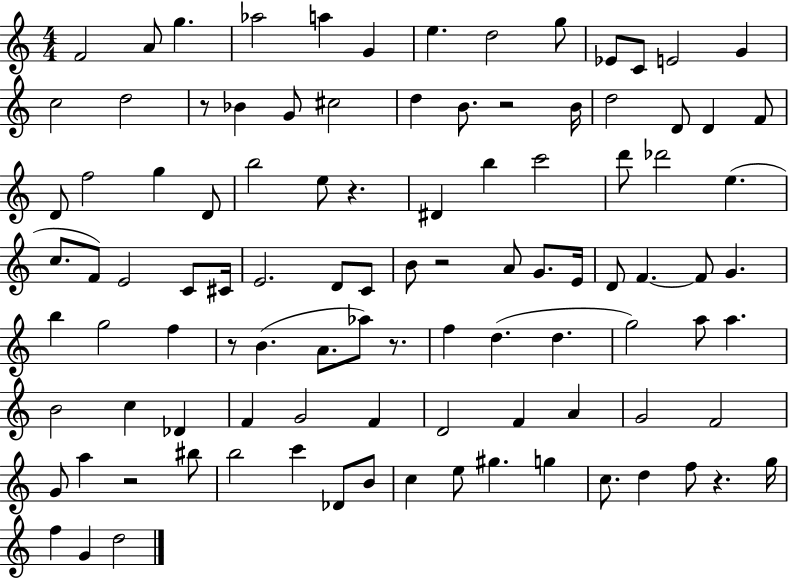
{
  \clef treble
  \numericTimeSignature
  \time 4/4
  \key c \major
  f'2 a'8 g''4. | aes''2 a''4 g'4 | e''4. d''2 g''8 | ees'8 c'8 e'2 g'4 | \break c''2 d''2 | r8 bes'4 g'8 cis''2 | d''4 b'8. r2 b'16 | d''2 d'8 d'4 f'8 | \break d'8 f''2 g''4 d'8 | b''2 e''8 r4. | dis'4 b''4 c'''2 | d'''8 des'''2 e''4.( | \break c''8. f'8) e'2 c'8 cis'16 | e'2. d'8 c'8 | b'8 r2 a'8 g'8. e'16 | d'8 f'4.~ f'8 g'4. | \break b''4 g''2 f''4 | r8 b'4.( a'8. aes''8) r8. | f''4 d''4.( d''4. | g''2) a''8 a''4. | \break b'2 c''4 des'4 | f'4 g'2 f'4 | d'2 f'4 a'4 | g'2 f'2 | \break g'8 a''4 r2 bis''8 | b''2 c'''4 des'8 b'8 | c''4 e''8 gis''4. g''4 | c''8. d''4 f''8 r4. g''16 | \break f''4 g'4 d''2 | \bar "|."
}